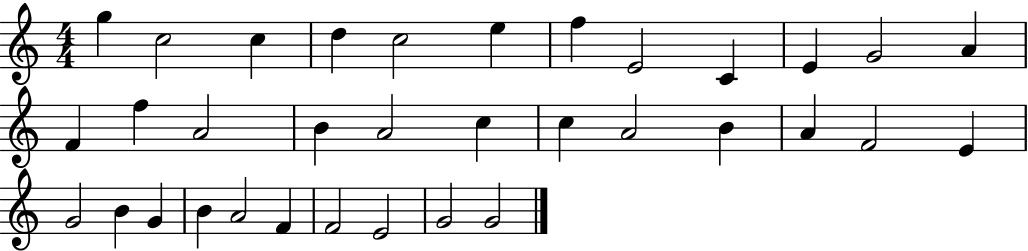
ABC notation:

X:1
T:
M:4/4
L:1/8
K:C
g2 c4 c2 | d2 c4 e2 | f2 E4 C2 | E2 G4 A2 |
F2 f2 A4 | B2 A4 c2 | c2 A4 B2 | A2 F4 E2 |
G4 B2 G2 | B2 A4 F2 | F4 E4 | G4 G4 |]